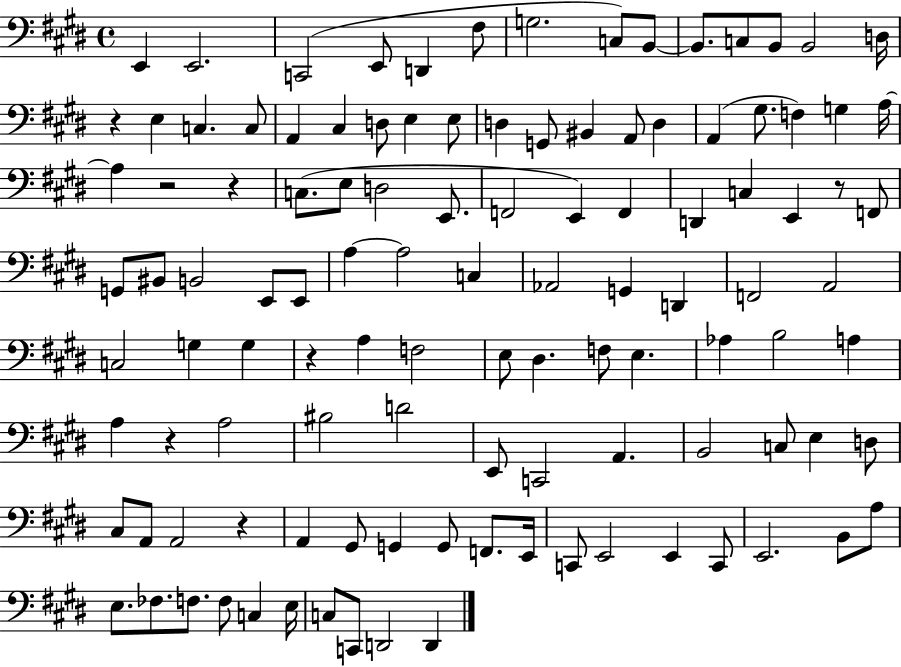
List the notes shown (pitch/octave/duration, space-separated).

E2/q E2/h. C2/h E2/e D2/q F#3/e G3/h. C3/e B2/e B2/e. C3/e B2/e B2/h D3/s R/q E3/q C3/q. C3/e A2/q C#3/q D3/e E3/q E3/e D3/q G2/e B#2/q A2/e D3/q A2/q G#3/e. F3/q G3/q A3/s A3/q R/h R/q C3/e. E3/e D3/h E2/e. F2/h E2/q F2/q D2/q C3/q E2/q R/e F2/e G2/e B#2/e B2/h E2/e E2/e A3/q A3/h C3/q Ab2/h G2/q D2/q F2/h A2/h C3/h G3/q G3/q R/q A3/q F3/h E3/e D#3/q. F3/e E3/q. Ab3/q B3/h A3/q A3/q R/q A3/h B#3/h D4/h E2/e C2/h A2/q. B2/h C3/e E3/q D3/e C#3/e A2/e A2/h R/q A2/q G#2/e G2/q G2/e F2/e. E2/s C2/e E2/h E2/q C2/e E2/h. B2/e A3/e E3/e. Fb3/e. F3/e. F3/e C3/q E3/s C3/e C2/e D2/h D2/q